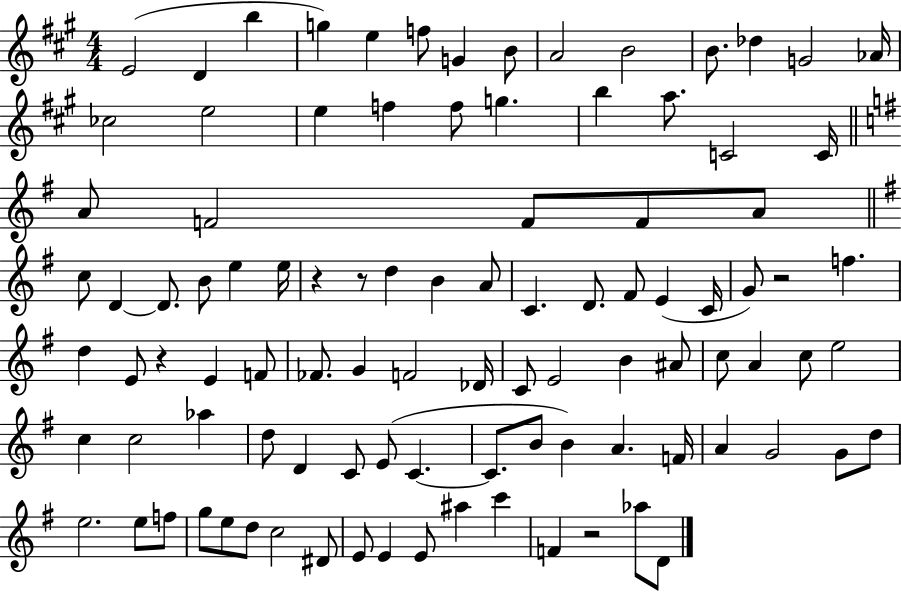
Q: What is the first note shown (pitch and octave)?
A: E4